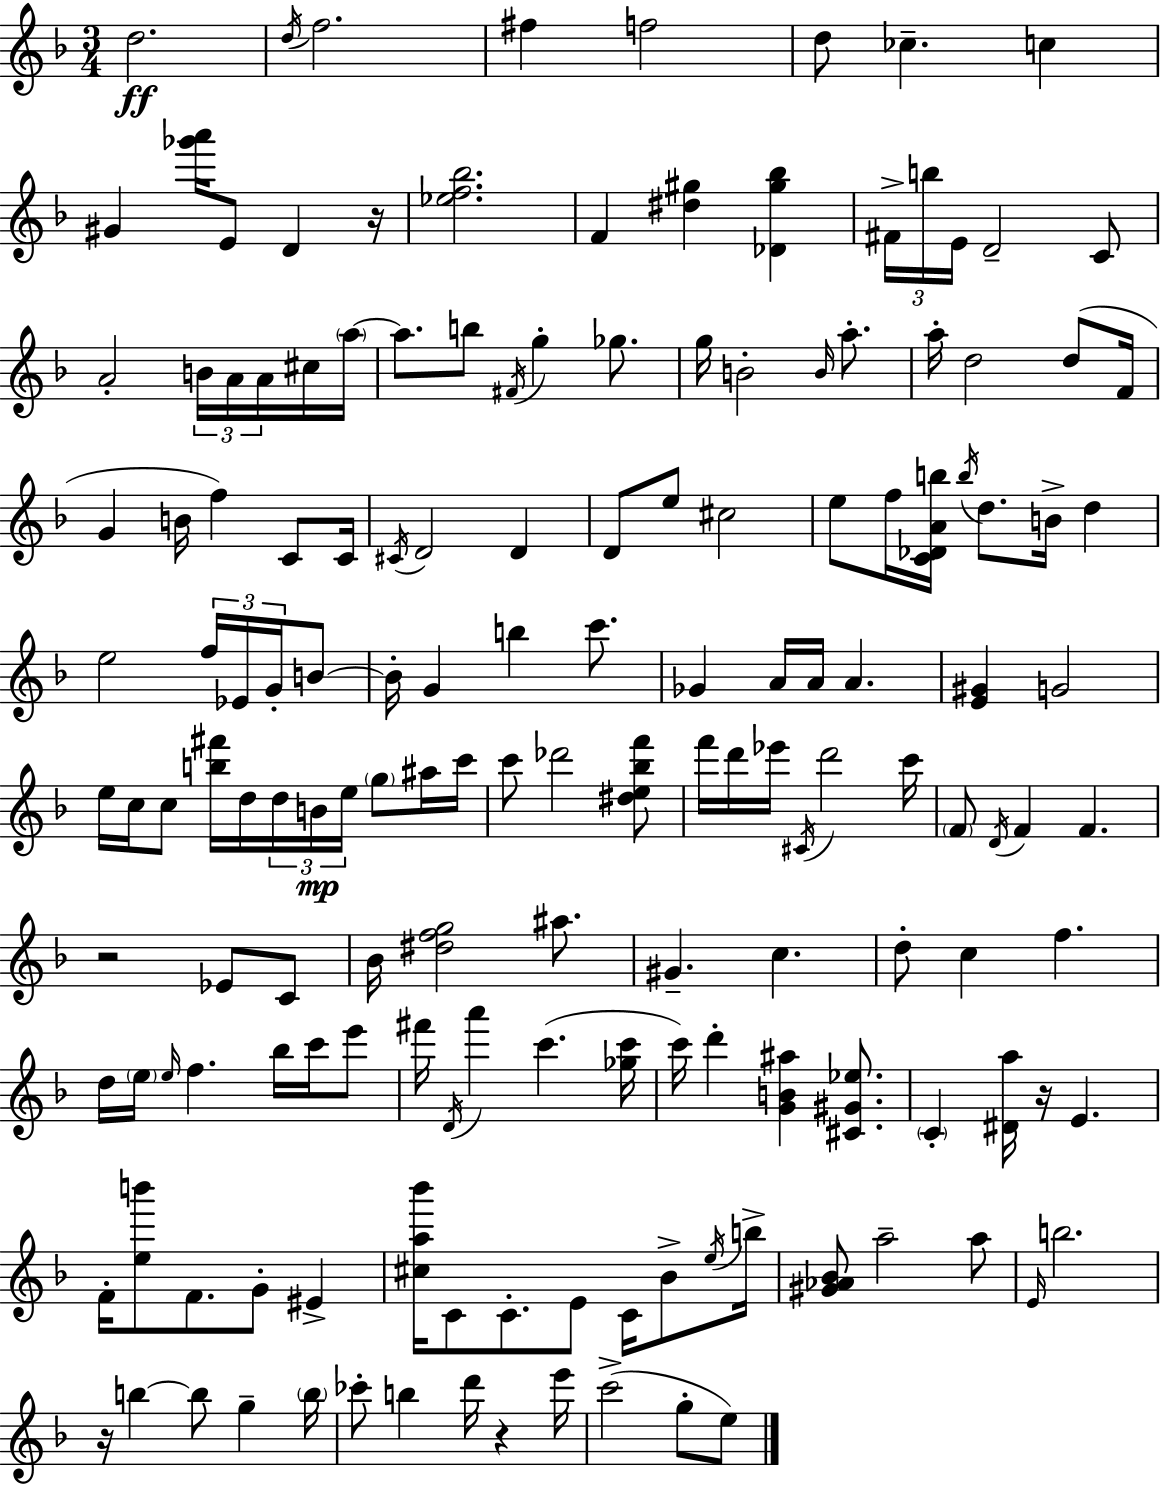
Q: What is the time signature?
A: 3/4